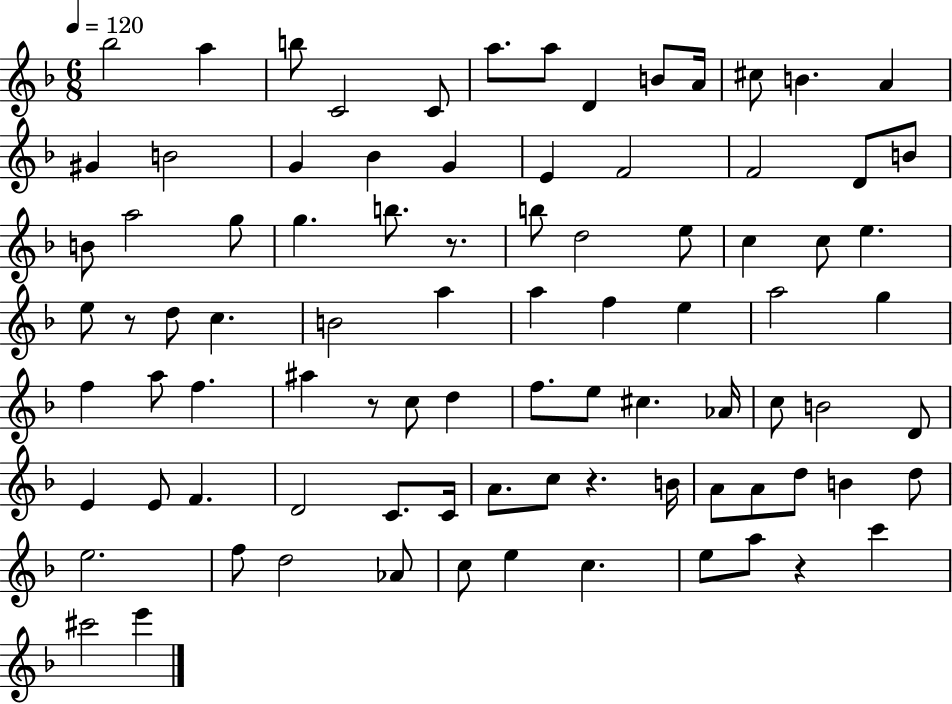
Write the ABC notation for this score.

X:1
T:
M:6/8
L:1/8
Q:1/4=120
K:F
b4 a2 | =b C4 C | a3/2 a D2 =B A/2 | ^c =B3 A2 |
^G2 =B4 | G2 B2 G2 | E2 F4 | F4 D =B |
=B a4 g | g3 =b3/2 z3/2 | =b d4 e | c2 c e3 |
e z d c3 | =B4 a2 | a2 f2 e2 | a4 g2 |
f2 a f3 | ^a2 z c d2 | f3/2 e ^c3 _A/2 | c =B4 D |
E2 E F3 | D4 C3/2 C/2 | A3/2 c z3 =B/2 | A A d =B2 d |
e6 | f d4 _A | c e2 c3 | e a z2 c'2 |
^c'4 e'2 |]